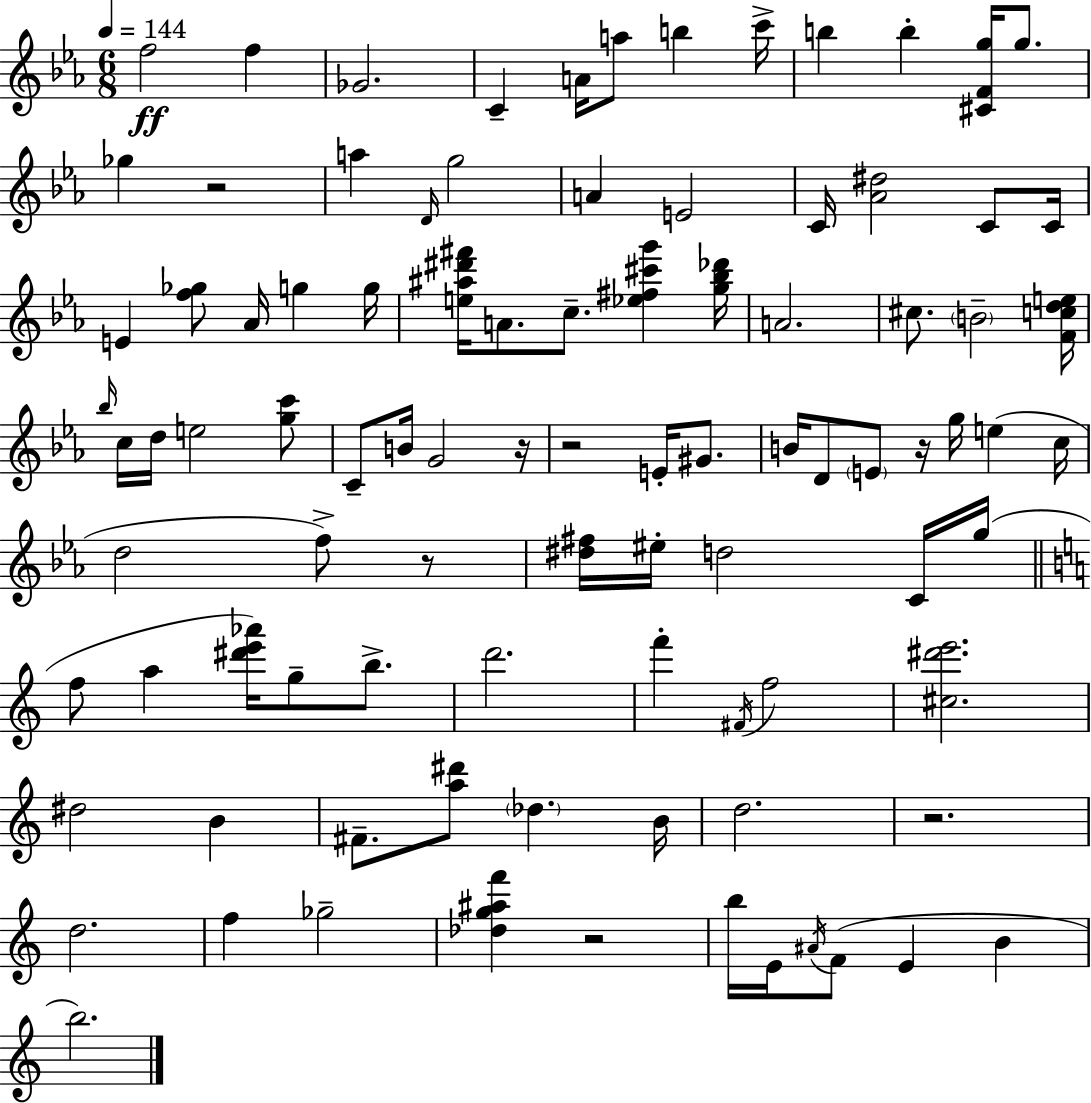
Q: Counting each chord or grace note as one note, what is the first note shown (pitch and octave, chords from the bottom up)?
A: F5